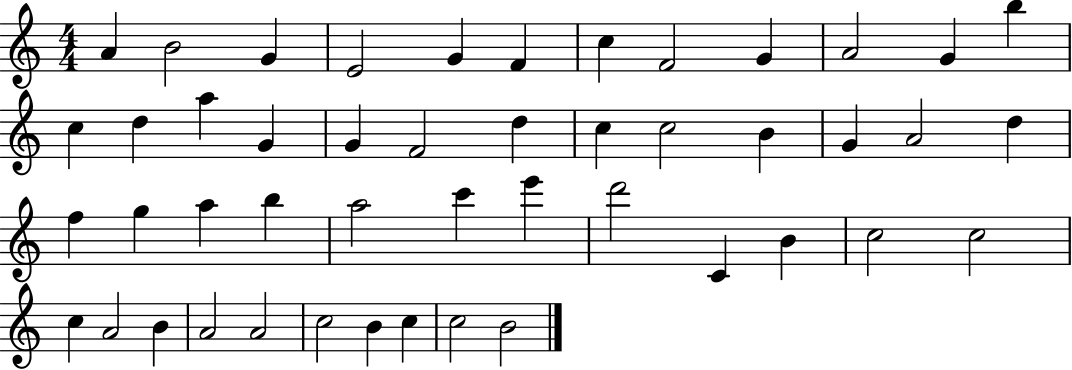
A4/q B4/h G4/q E4/h G4/q F4/q C5/q F4/h G4/q A4/h G4/q B5/q C5/q D5/q A5/q G4/q G4/q F4/h D5/q C5/q C5/h B4/q G4/q A4/h D5/q F5/q G5/q A5/q B5/q A5/h C6/q E6/q D6/h C4/q B4/q C5/h C5/h C5/q A4/h B4/q A4/h A4/h C5/h B4/q C5/q C5/h B4/h